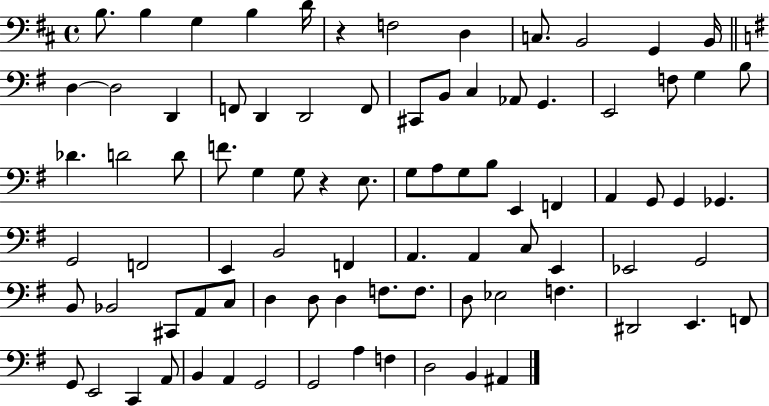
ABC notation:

X:1
T:
M:C
L:1/8
K:D clef=bass
B,3/2 B,2 G,2 B,2 D/2 | z2 =F,4 D,2 | =C,3/2 B,,4 G,,2 B,,/2 ||
K:G clef=bass
D,2- D,4 D,,2 | =F,, D,,2 D,,4 =F,, | ^C,, B,, =C,2 _A,, G,,3 | E,,4 =F, G,2 B, |
_D3 =D4 =D | =F3/2 G,2 G, z2 E,3/2 | G, A, G, B, E,,2 =F,,2 | A,,2 G,, G,,2 _G,,3 |
G,,4 =F,,4 | E,,2 B,,4 =F,,2 | A,,3 A,,2 C, E,,2 | _E,,4 G,,4 |
B,, _B,,4 ^C,, A,, =C, | D,2 D, D,2 =F,3/2 =F,3/2 | D, _E,4 =F,3 | ^D,,4 E,,3 =F,, |
G,, E,,4 C,,2 A,, | B,,2 A,,2 G,,4 | G,,4 A,2 =F,2 | D,4 B,,2 ^A,,2 |]